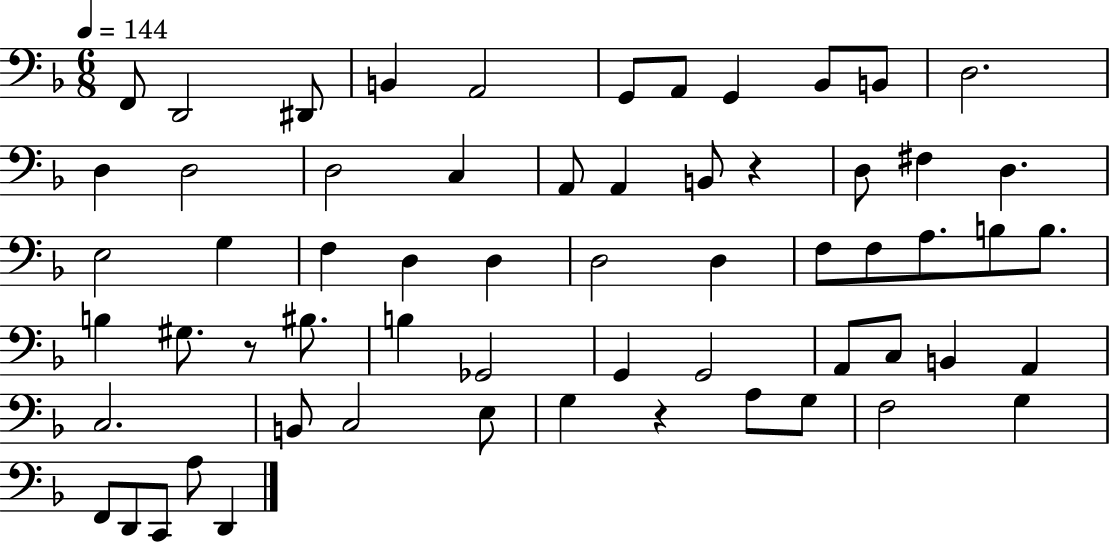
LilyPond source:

{
  \clef bass
  \numericTimeSignature
  \time 6/8
  \key f \major
  \tempo 4 = 144
  f,8 d,2 dis,8 | b,4 a,2 | g,8 a,8 g,4 bes,8 b,8 | d2. | \break d4 d2 | d2 c4 | a,8 a,4 b,8 r4 | d8 fis4 d4. | \break e2 g4 | f4 d4 d4 | d2 d4 | f8 f8 a8. b8 b8. | \break b4 gis8. r8 bis8. | b4 ges,2 | g,4 g,2 | a,8 c8 b,4 a,4 | \break c2. | b,8 c2 e8 | g4 r4 a8 g8 | f2 g4 | \break f,8 d,8 c,8 a8 d,4 | \bar "|."
}